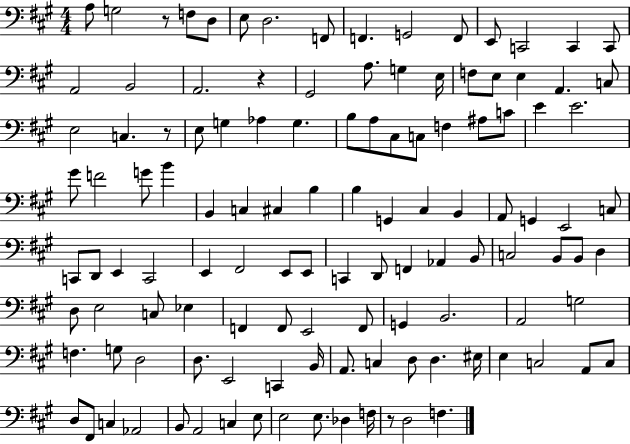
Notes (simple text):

A3/e G3/h R/e F3/e D3/e E3/e D3/h. F2/e F2/q. G2/h F2/e E2/e C2/h C2/q C2/e A2/h B2/h A2/h. R/q G#2/h A3/e. G3/q E3/s F3/e E3/e E3/q A2/q. C3/e E3/h C3/q. R/e E3/e G3/q Ab3/q G3/q. B3/e A3/e C#3/e C3/e F3/q A#3/e C4/e E4/q E4/h. G#4/e F4/h G4/e B4/q B2/q C3/q C#3/q B3/q B3/q G2/q C#3/q B2/q A2/e G2/q E2/h C3/e C2/e D2/e E2/q C2/h E2/q F#2/h E2/e E2/e C2/q D2/e F2/q Ab2/q B2/e C3/h B2/e B2/e D3/q D3/e E3/h C3/e Eb3/q F2/q F2/e E2/h F2/e G2/q B2/h. A2/h G3/h F3/q. G3/e D3/h D3/e. E2/h C2/q B2/s A2/e. C3/q D3/e D3/q. E#3/s E3/q C3/h A2/e C3/e D3/e F#2/e C3/q Ab2/h B2/e A2/h C3/q E3/e E3/h E3/e. Db3/q F3/s R/e D3/h F3/q.